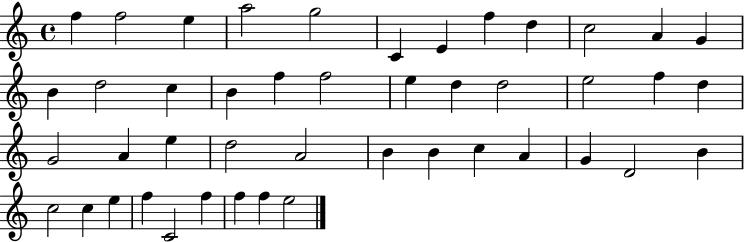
X:1
T:
M:C
L:1/8
K:C
f2 f4 e2 | a4 g4 | C2 E2 f2 d2 | c4 A2 G2 |
B2 d4 c2 | B2 f2 f4 | e2 d2 d4 | e4 f2 d2 |
G4 A2 e2 | d4 A4 | B2 B2 c2 A2 | G2 D4 B2 |
c4 c2 e2 | f2 C4 f2 | f2 f2 e4 |]